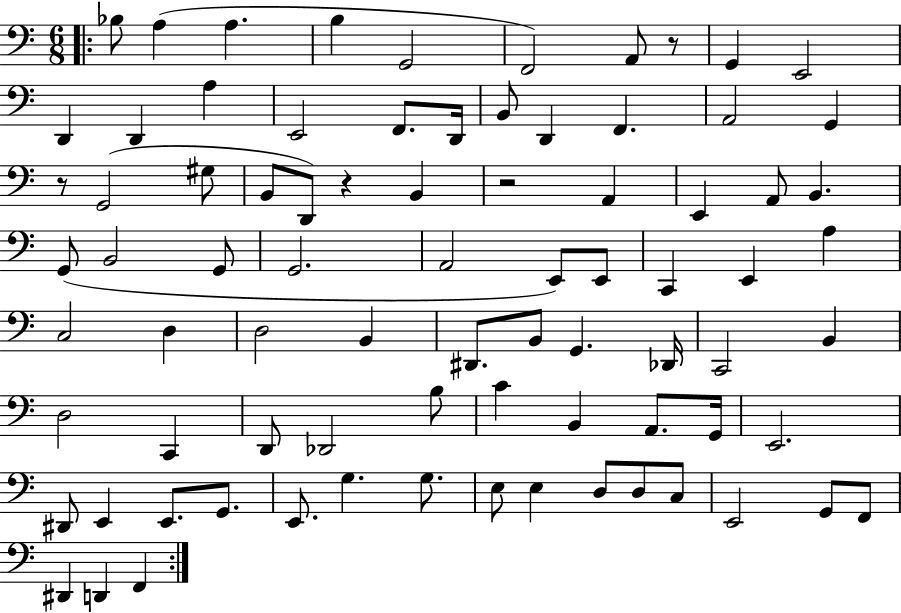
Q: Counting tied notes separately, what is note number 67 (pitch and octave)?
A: E3